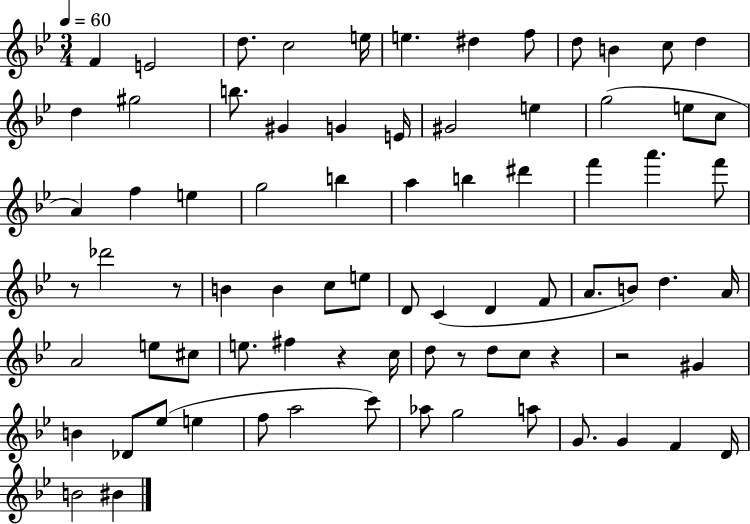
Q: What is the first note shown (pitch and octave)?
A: F4